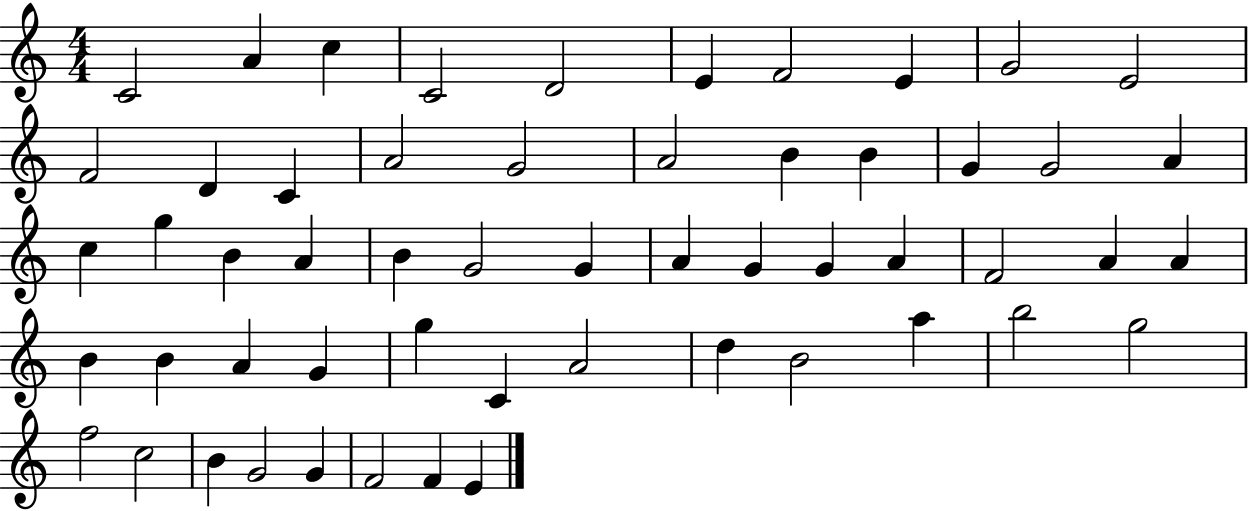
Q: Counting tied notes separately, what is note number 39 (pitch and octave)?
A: G4